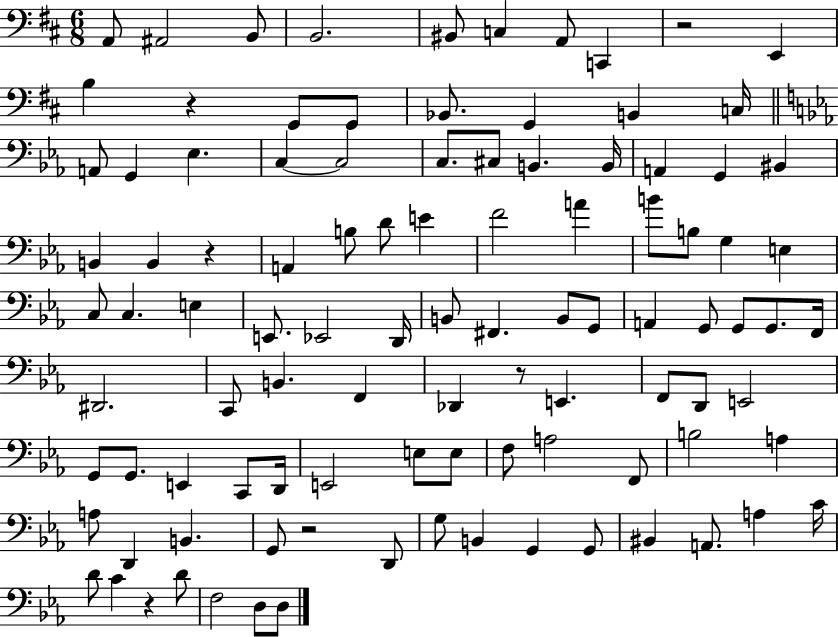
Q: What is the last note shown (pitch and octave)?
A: D3